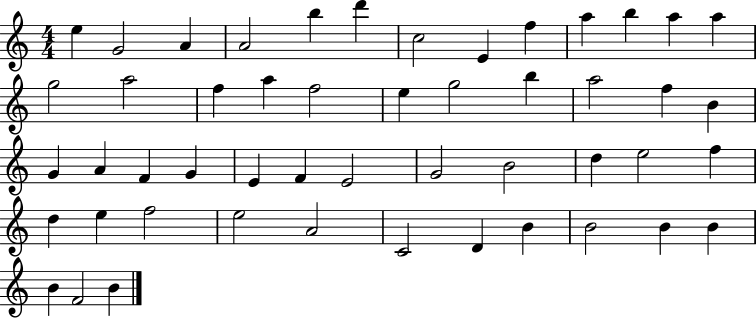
X:1
T:
M:4/4
L:1/8
K:C
e2 G4 A2 | A4 b2 d'2 | c4 E2 f2 | a2 b2 a2 a2 |
g4 a4 | f2 a2 f4 | e2 g4 b2 | a4 f2 B2 |
G2 A2 F2 G2 | E2 F2 E4 | G4 B4 | d2 e4 f2 |
d2 e2 f4 | e4 A4 | C4 D2 B2 | B4 B2 B2 |
B2 F4 B2 |]